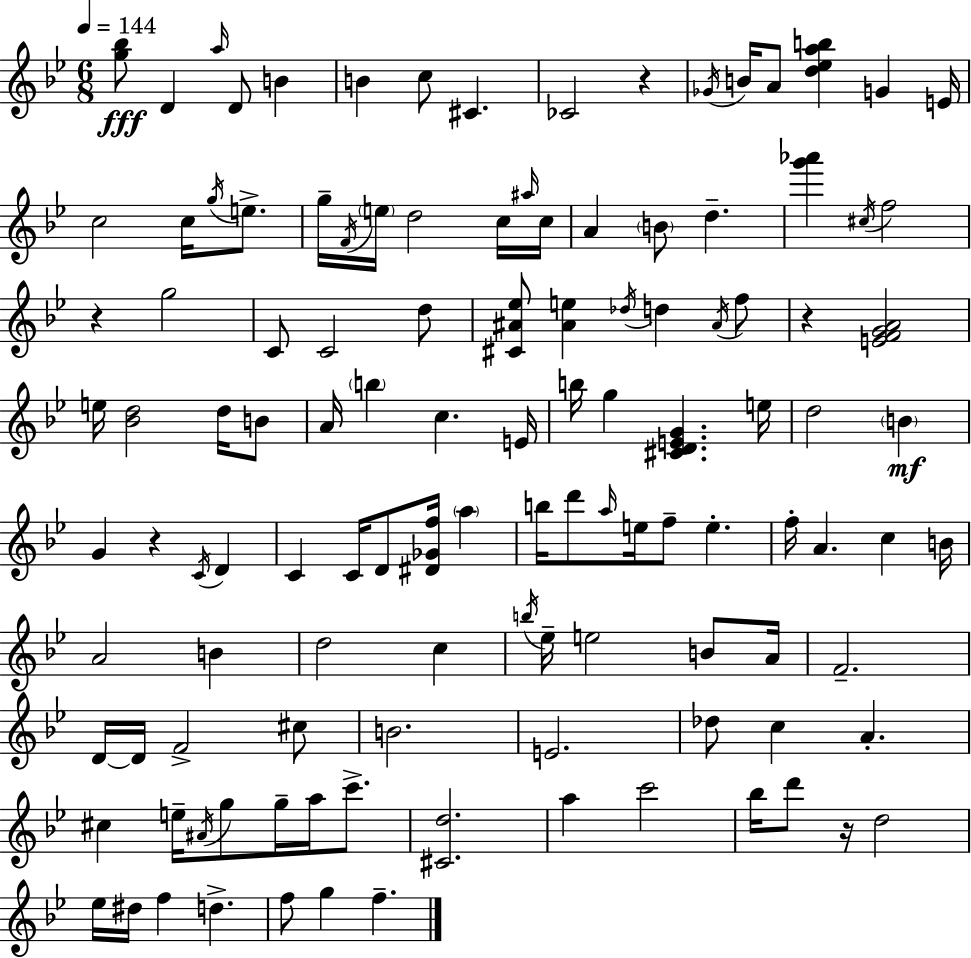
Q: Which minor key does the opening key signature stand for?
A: G minor